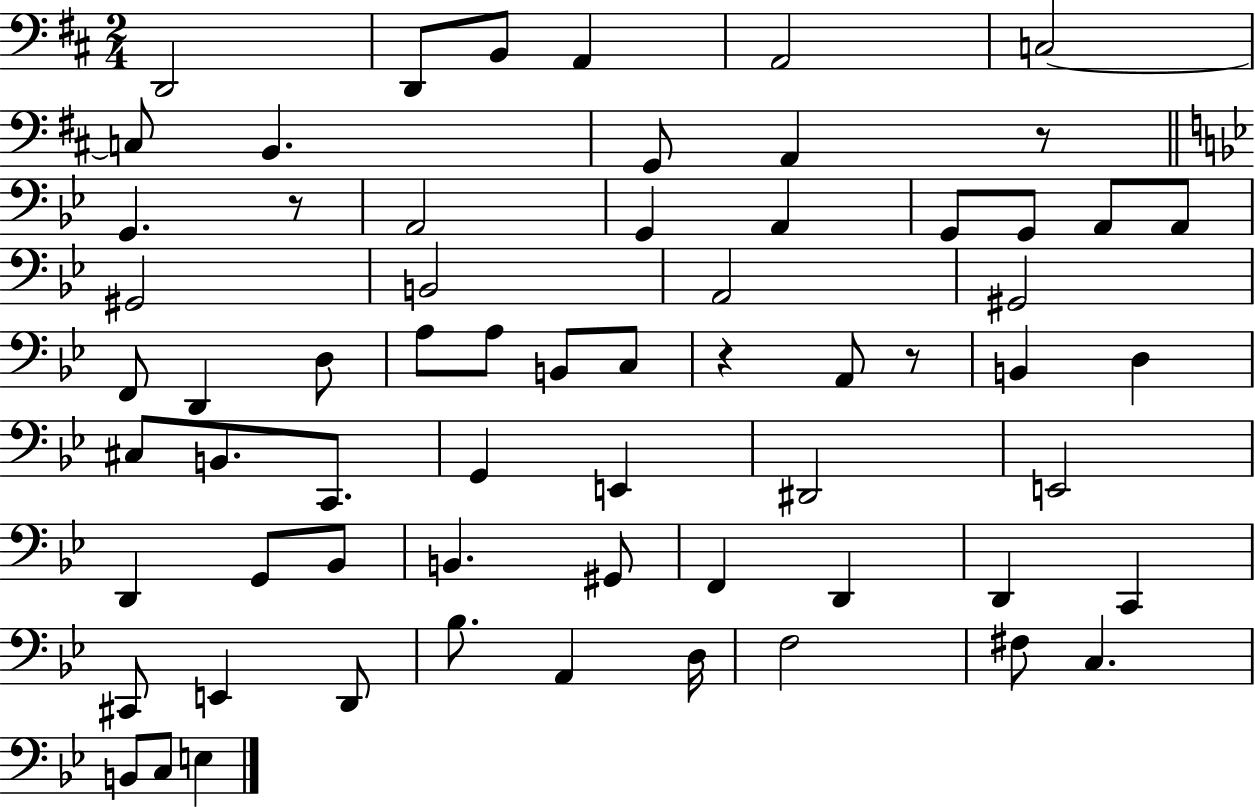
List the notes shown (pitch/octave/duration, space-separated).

D2/h D2/e B2/e A2/q A2/h C3/h C3/e B2/q. G2/e A2/q R/e G2/q. R/e A2/h G2/q A2/q G2/e G2/e A2/e A2/e G#2/h B2/h A2/h G#2/h F2/e D2/q D3/e A3/e A3/e B2/e C3/e R/q A2/e R/e B2/q D3/q C#3/e B2/e. C2/e. G2/q E2/q D#2/h E2/h D2/q G2/e Bb2/e B2/q. G#2/e F2/q D2/q D2/q C2/q C#2/e E2/q D2/e Bb3/e. A2/q D3/s F3/h F#3/e C3/q. B2/e C3/e E3/q